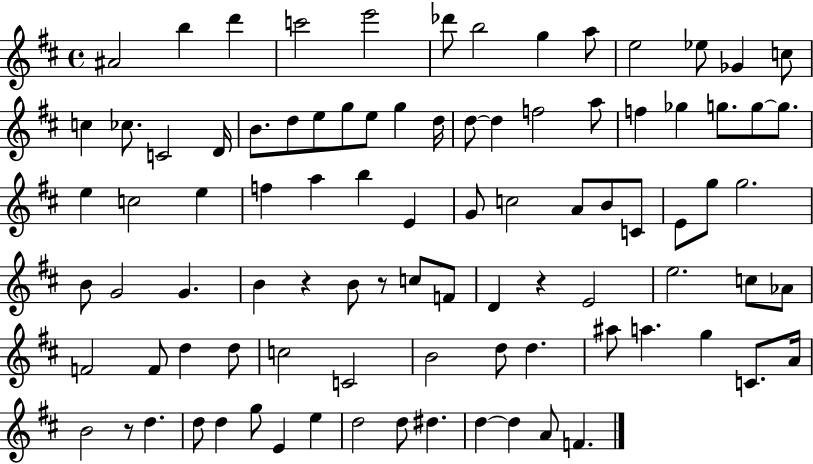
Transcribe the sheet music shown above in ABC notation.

X:1
T:
M:C
L:1/8
K:D
^A4 b2 d'2 | =c'4 e'4 | _d' b4 g2 a | e4 _e _G2 =c |
=c2 _c3/2 =C4 D/2 | B3/2 d e g e g2 d/2 | d- d2 =f4 a | =f2 _g2 =g3/2 =g- =g3/2 |
e2 =c4 e2 | =f2 a2 b2 E2 | G =c4 A B =C | E g g6 |
B G4 G3 | B2 z2 B z =c =F | D2 z2 E4 | e6 =c _A |
=F4 =F d2 d | =c4 =C4 | B4 d d3 | ^a =a3 g2 =C3/2 =A/2 |
B4 z d3 | d d2 g E2 e2 | d4 d ^d3 | d2- d2 A =F3 |]